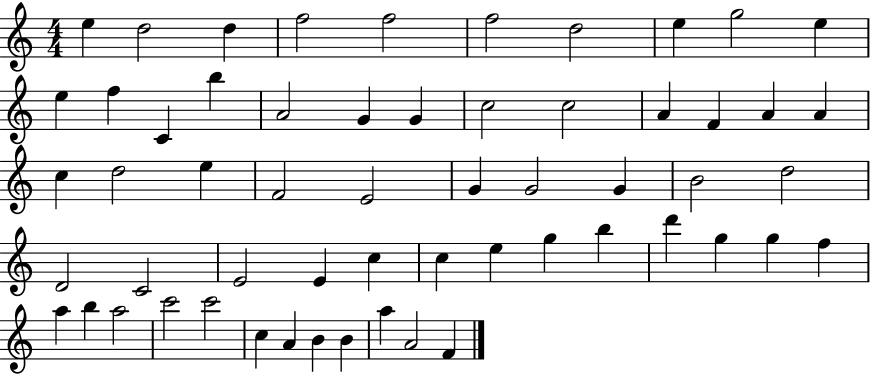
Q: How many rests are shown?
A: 0